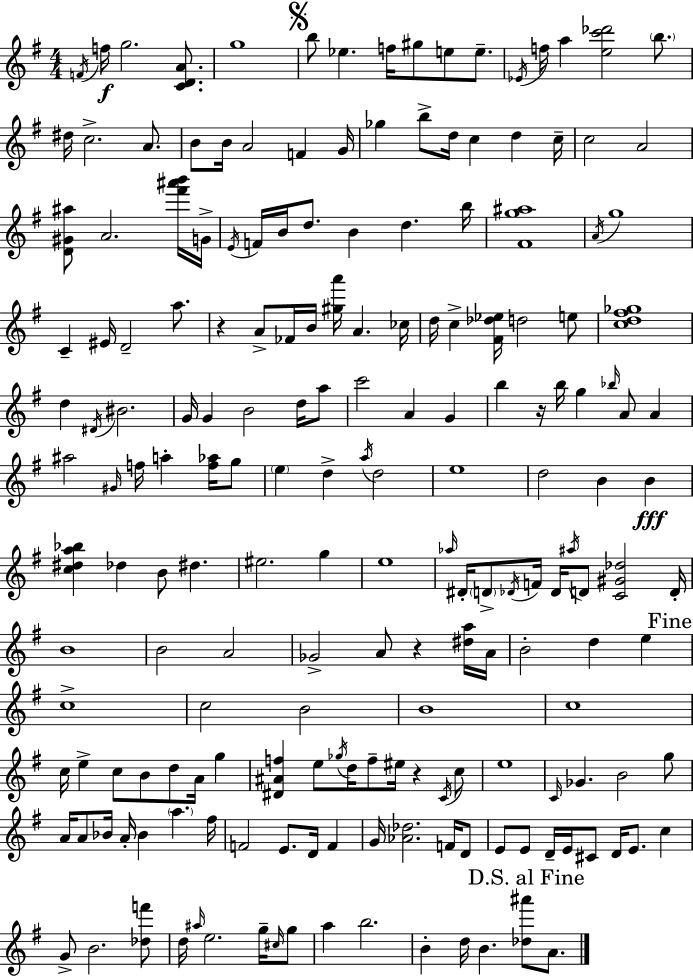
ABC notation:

X:1
T:
M:4/4
L:1/8
K:Em
{/=F/2} !f!=f/2 g6 [CDA]3/2 | g8 !segno!| b _e3 =f/2 ^g =e !tenuto!=e3/2 | {/_E/2} =f/2 a2 [=ec'_d']4 b3/2 |
^d/2 !accent!c6 A3/2 | B B/2 A4 =F2 G/2 | _g2 !accent!b d/2 c2 d2 !tenuto!c/2 | c4 A4 |
[D^G^a] =A6 [f'^a'b']/2 !accent!=G/2 | {/E/2} =F/2 B/2 d3/2 B2 d3 b/2 | [Fg^a]8 | {/A/2} g8 |
!tenuto!C2 ^E/2 !tenuto!D4 a3/2 | z2 !accent!A _F/2 B/2 [^ga']/2 A3 _c/2 | d/2 !accent!c2 [F_d_e]/2 =d4 =e | [cdf_g]8 |
d2 {/^D/2} ^B6 | G/2 G2 B4 d/2 a | c'4 A2 G2 | b2 z/2 b/2 g2 {_b/2} A A2 |
^a4 {^G/2} =f/2 .=a2 [=f_a]/2 =g | e2 !accent!d2 {/a/2} d4 | e8 | d4 B2 !fff!B2 |
[c^da_b]2 _d2 =B ^d3 | ^e6 g2 | e8 | {_a/2} .^D/2 !accent!=D {/_D/2} =F/2 _D/2 {/^a/2} =D [C^G_d]4 .=D/2 |
B8 | B4 A4 | !accent!_G4 A z2 [^da]/2 A/2 | .B4 d2 e2 "^Fine"|
!accent!c8 | c4 B4 | B8 | c8 |
c/2 !accent!e2 c B d A/2 g2 | [^D^A=f]2 e {/_g/2} =d/2 !tenuto!=f ^e/2 z2 {/C/2} c | e8 | {C/2} _G3 B4 =g |
A/2 A _B/2 .A/2 _B2 a3 f/2 | =F4 E3/2 D/2 =F2 | G/2 [_A_d]6 =F/2 =D | E E !tenuto!D/2 E/2 ^C D/2 E3/2 =c2 |
!accent!G B6 [_d=f'] | d/2 {^a/2} e6 !tenuto!g/2 {^c/2} g | a2 b6 | .B2 d/2 B3 [_d^a'] =A3/2 "^D.S. al Fine"|]